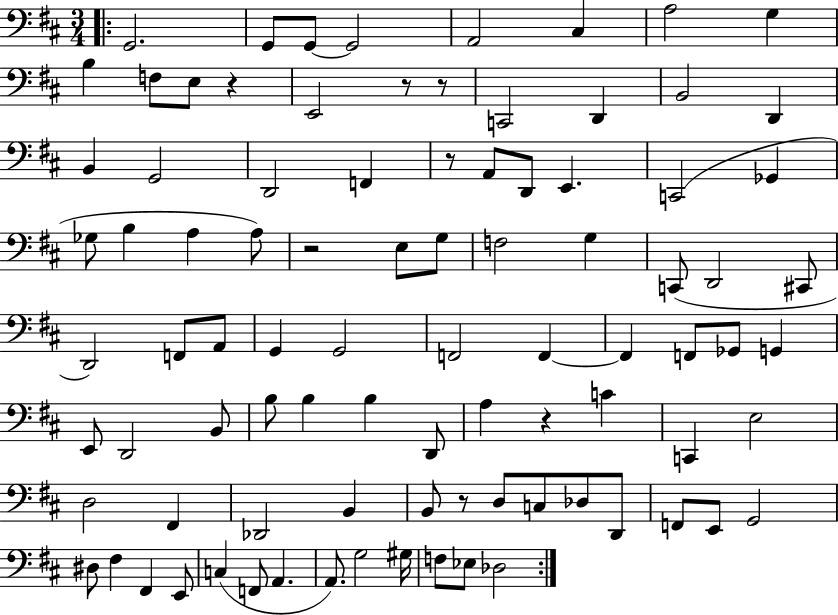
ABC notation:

X:1
T:
M:3/4
L:1/8
K:D clef=bass
|: G,,6 | G,, G,,- G,,4 | A,,4 C,2 | A,4 G,2 |
B,2 =F, E, z2 | E,,4 z z | =C,,4 D,,2 | B,,4 D,,2 |
B,,2 G,,4 | D,,4 =F,,2 | z A,, D,, E,,3 | (=C,,4 _G,,2 |
_G, B,2 A,2 A,) | z4 E, G, | =F,4 G,2 | (=C,, D,,4 ^C,, |
D,,4) =F,, A,, | G,,2 G,,4 | =F,,4 =F,,2- | =F,,2 =F,, _G,, =G,,2 |
E,, D,,4 B,, | B, B,2 B,2 D,, | A,2 z2 =C2 | =C,,2 E,4 |
D,4 F,,2 | _D,,4 B,,2 | B,, z D, =C, _D, =D,, | =F,, E,, G,,4 |
^D, F,2 F,,2 E,, | (=C,2 =F,, A,,3 | A,,3/2) G,4 ^G,/2 | =F, _E, _D,4 :|